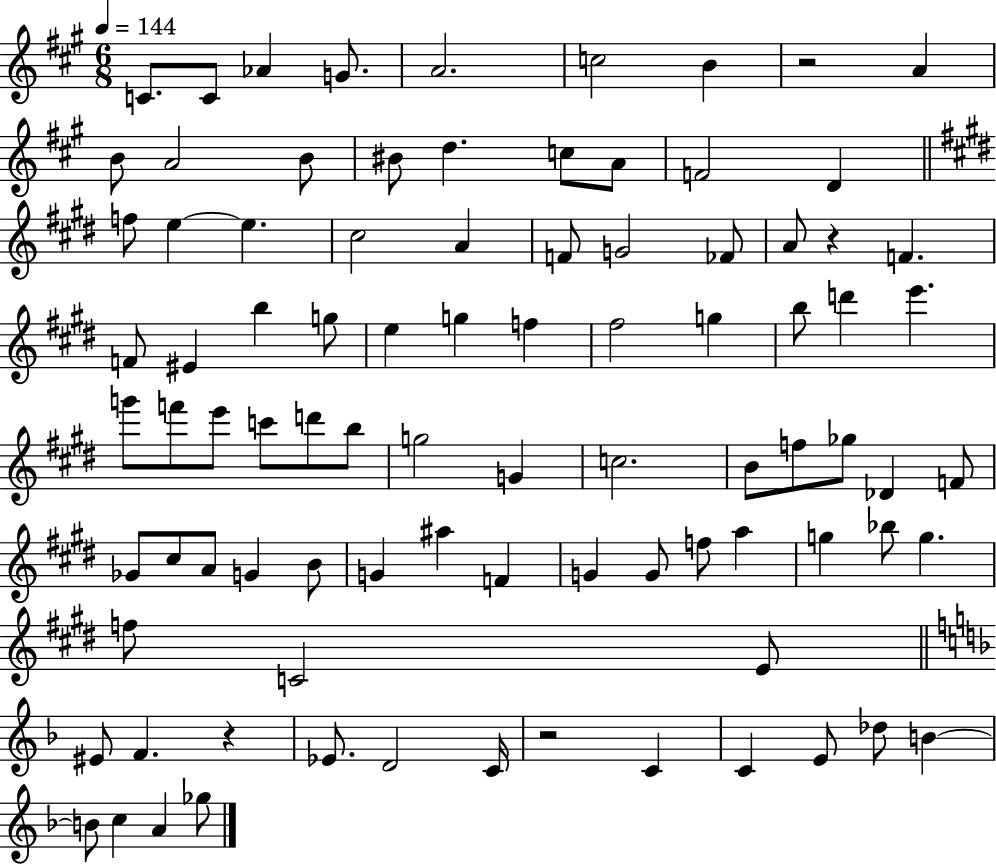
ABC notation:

X:1
T:
M:6/8
L:1/8
Q:1/4=144
K:A
=C3/2 =C _A2 =G3/2 | A6 | =c4 B2 | z4 A2 |
B A4 B | ^B d3 =c A | =F4 D2 ||
K:E
=f e2- e3 | c4 A2 | =F =G4 _F | A z2 =F3 |
=F ^E2 b2 =g | e2 =g2 =f2 | f4 =g2 | b =d'2 e'3 |
=g' =f' e' =c' =d' b | =g4 =G2 | =c6 | B =f _g _D2 =F |
_G c A =G2 B | =G2 ^a2 =F2 | =G2 =G =f a2 | =g2 _b =g3 |
=f =C4 E ||
K:F
^E F3 z2 | _E3/2 D4 C/2 | z4 C2 | C2 E _d =B2- |
=B c2 A2 _g |]